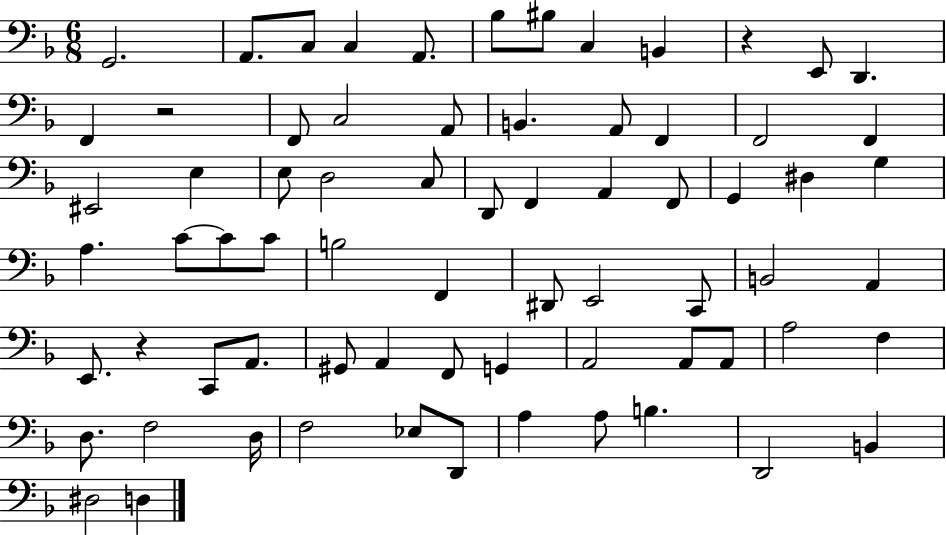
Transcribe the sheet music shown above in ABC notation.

X:1
T:
M:6/8
L:1/8
K:F clef=bass
G,,6 | A,,3/2 C, C,2 A,,3/2 | B, ^B, C,2 =B,,2 | z2 E,, D,,3 |
F,,2 z4 | F,, C,4 A,, | =B,,3 A,, F,,2 | F,,4 F,,2 |
^E,,4 =E,2 | E, D,4 C, | D,, F,,2 A,,2 F,, | G,,2 ^D,2 G,2 |
A,3 C- C C | =B,4 F,,2 | ^D,, E,,4 C,, | =B,,4 A,,2 |
E,,3/2 z2 C,, A,,3/2 | ^G,, A,,2 F,, =G,,2 | A,,4 A,, A,, | A,4 F,2 |
D,3/2 F,4 D,/2 | F,4 _E, D,, | A,2 A, =B,3 | D,,4 =B,,2 |
^D,4 =D,2 |]